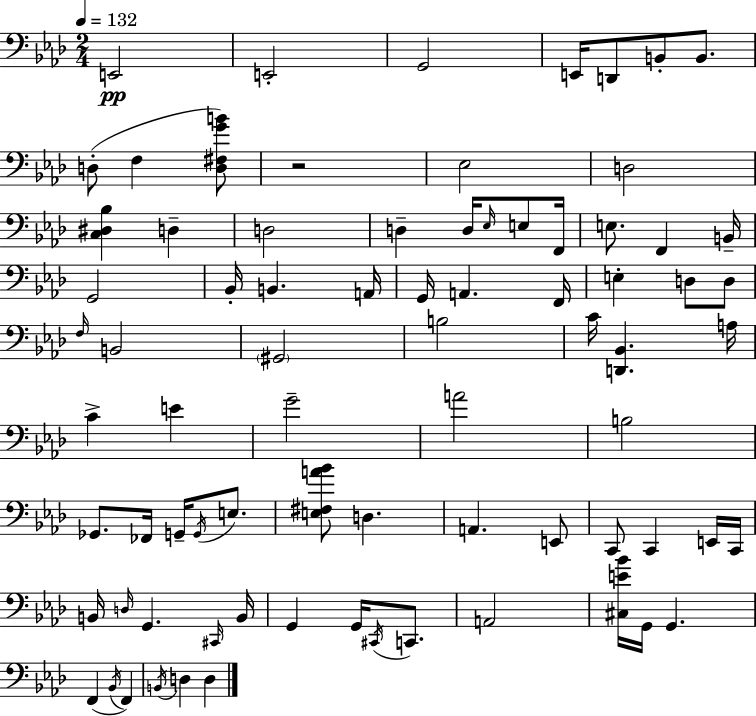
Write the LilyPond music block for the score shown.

{
  \clef bass
  \numericTimeSignature
  \time 2/4
  \key aes \major
  \tempo 4 = 132
  e,2\pp | e,2-. | g,2 | e,16 d,8 b,8-. b,8. | \break d8-.( f4 <d fis g' b'>8) | r2 | ees2 | d2 | \break <c dis bes>4 d4-- | d2 | d4-- d16 \grace { ees16 } e8 f,16 | e8. f,4 b,16-- | \break g,2 | bes,16-. b,4. a,16 | g,16 a,4. f,16 | e4-. d8 d8 | \break \grace { f16 } b,2 | \parenthesize gis,2 | b2 | c'16 <d, bes,>4. a16 | \break c'4-> e'4 | g'2-- | a'2 | b2 | \break ges,8. fes,16 g,16-- \acciaccatura { g,16 } e8. | <e fis a' bes'>8 d4. | a,4. e,8 | c,8 c,4 e,16 c,16 | \break b,16 \grace { d16 } g,4. \grace { cis,16 } b,16 | g,4 g,16 \acciaccatura { cis,16 } c,8. | a,2 | <cis e' bes'>16 g,16 g,4. | \break f,4( \acciaccatura { bes,16 } f,4) | \acciaccatura { b,16 } d4 d4 | \bar "|."
}